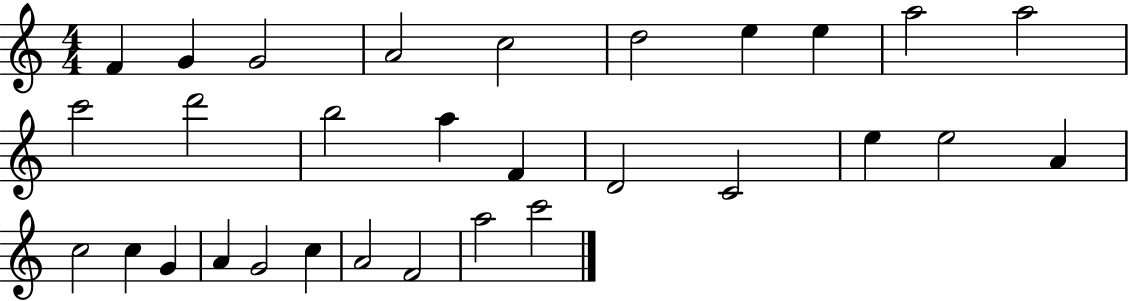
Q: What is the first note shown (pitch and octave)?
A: F4